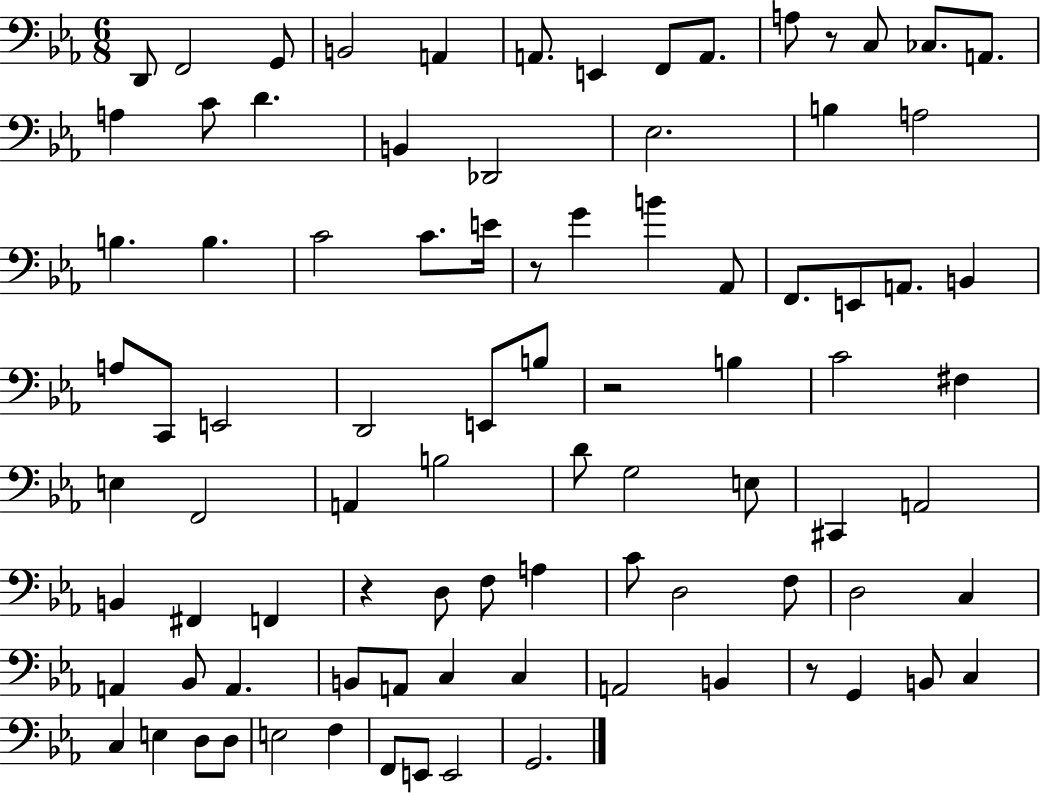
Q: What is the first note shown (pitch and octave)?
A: D2